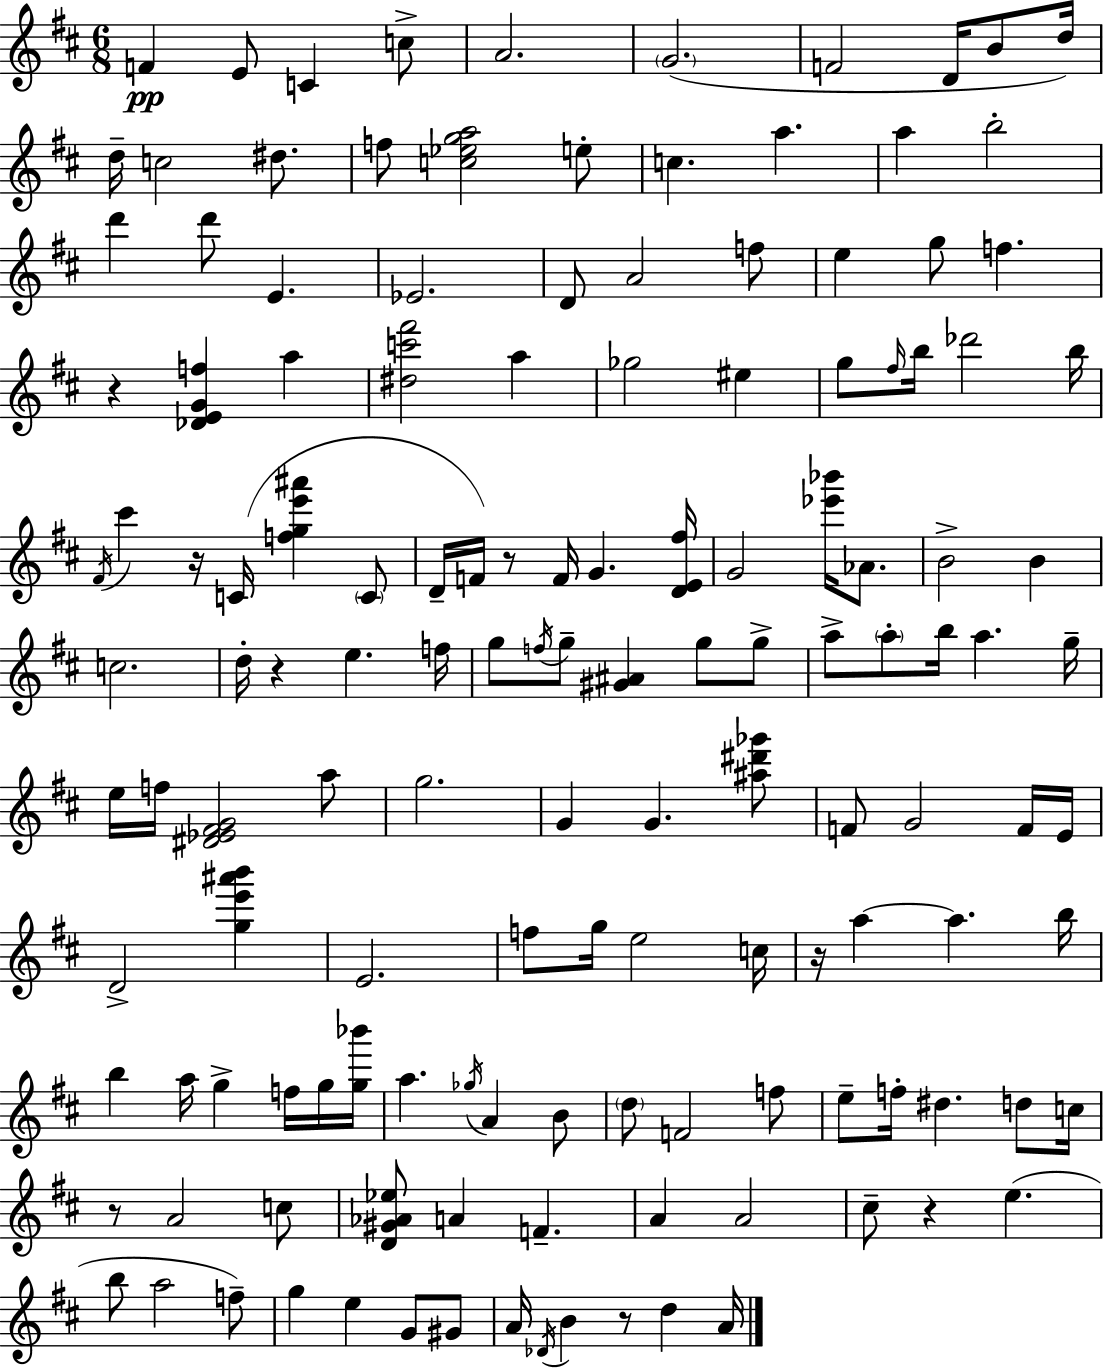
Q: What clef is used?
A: treble